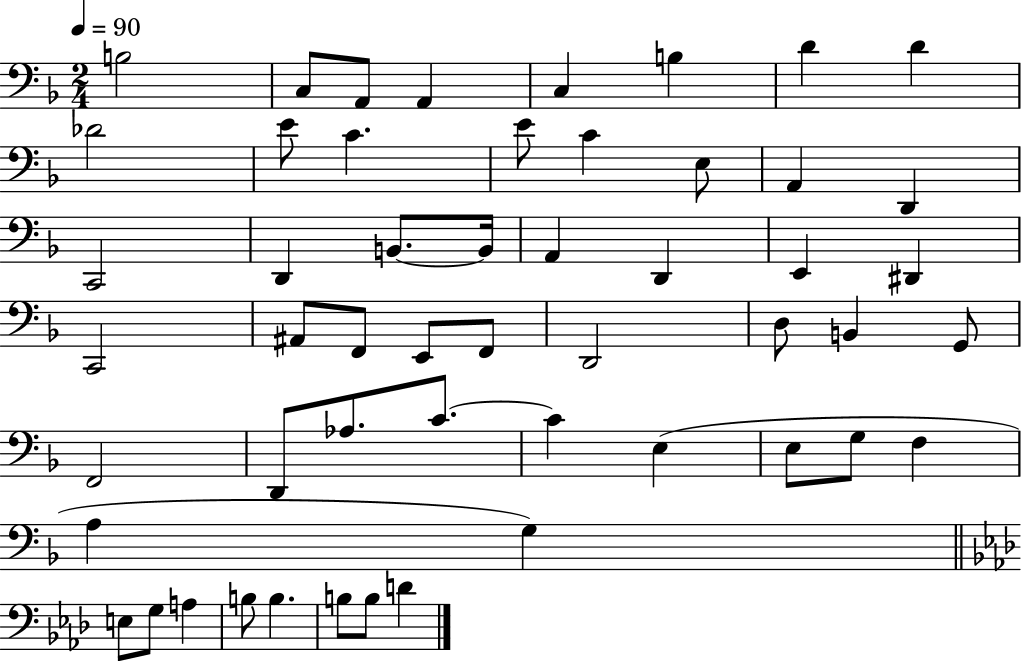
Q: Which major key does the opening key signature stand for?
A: F major